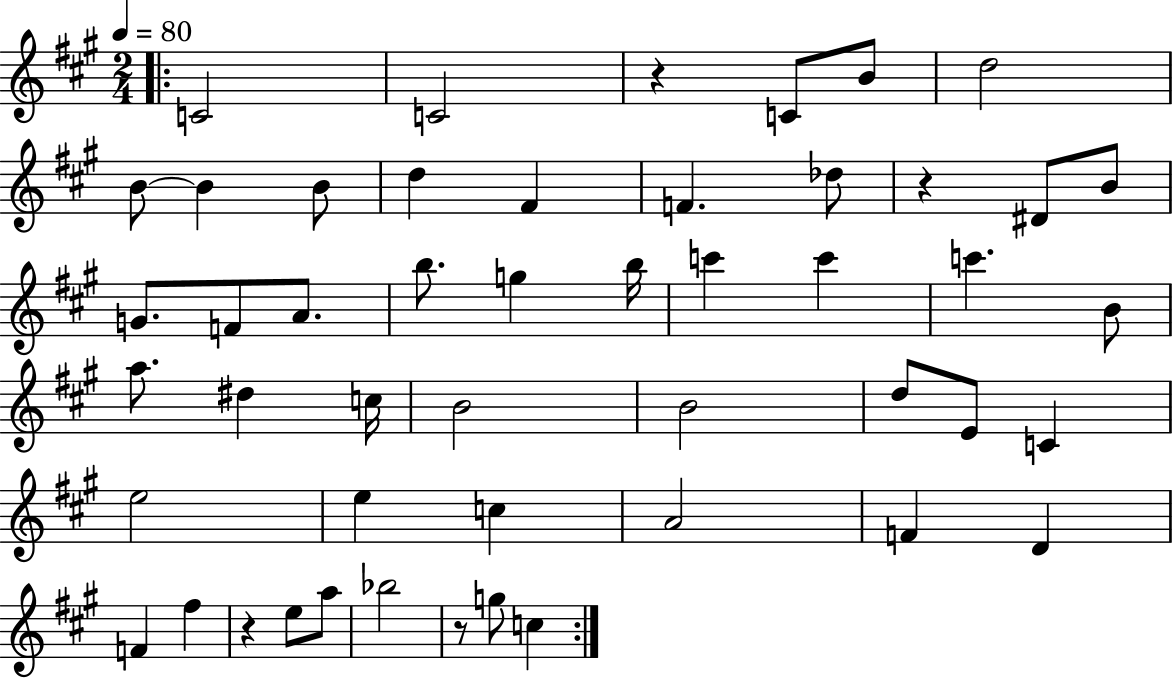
X:1
T:
M:2/4
L:1/8
Q:1/4=80
K:A
|: =C4 | =C4 | z2 =C B | d4 |
B- B2 B | d2 F2 | =F3 _d | z2 ^D B |
=G3/2 =F A3/2 | b3/2 =g2 b/2 | =c'2 =c'2 | =c'3 B |
a3/2 ^d2 =c/2 | B4 | B4 | d E =C2 |
e4 | e2 =c2 | A4 | =F2 D2 |
=F2 ^f2 | z2 e a | _b4 | z =g =c2 :|